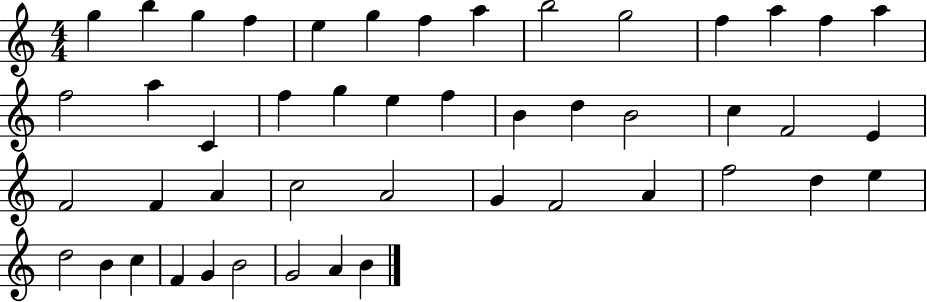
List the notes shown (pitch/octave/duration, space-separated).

G5/q B5/q G5/q F5/q E5/q G5/q F5/q A5/q B5/h G5/h F5/q A5/q F5/q A5/q F5/h A5/q C4/q F5/q G5/q E5/q F5/q B4/q D5/q B4/h C5/q F4/h E4/q F4/h F4/q A4/q C5/h A4/h G4/q F4/h A4/q F5/h D5/q E5/q D5/h B4/q C5/q F4/q G4/q B4/h G4/h A4/q B4/q